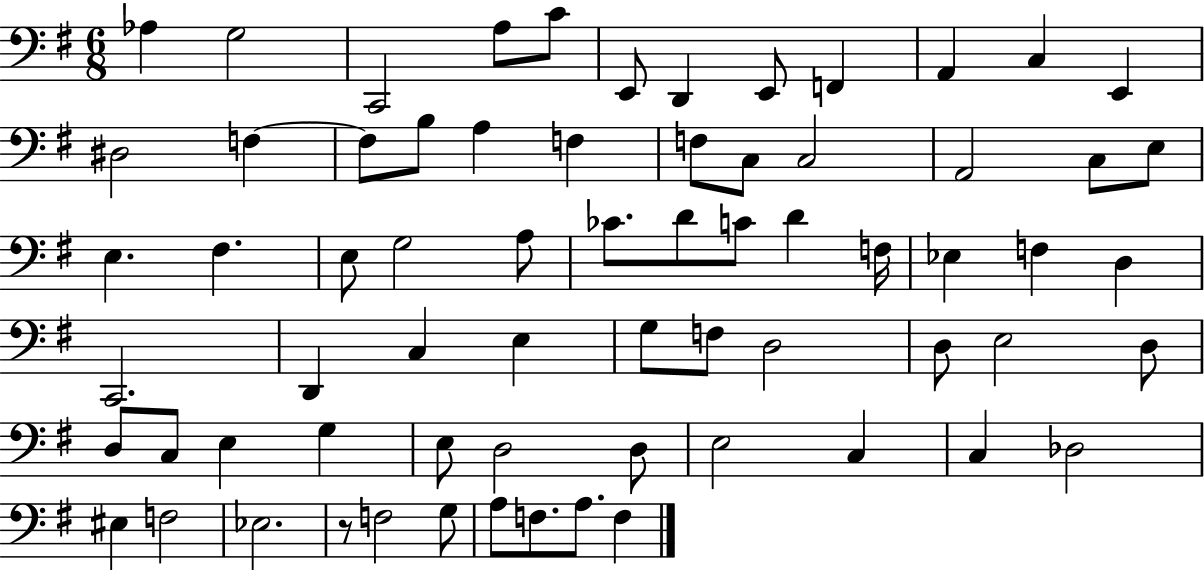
X:1
T:
M:6/8
L:1/8
K:G clef=bass
_A,2 G,4 | C,,4 A, C | E,, D,,2 E,, =F,,2 | A,,2 C,2 E,,2 |
^D,4 =F,2- | =F, B, A,2 =F,2 | =F, C, C,4 | A,,4 C, E, |
E,3 F,3 | E, G,4 A, | _C3/2 D =C D2 =F,/2 | _E,2 =F,2 D,2 |
C,,6 | D,,2 C,2 E,2 | G, =F, D,4 | D, E,4 D, |
D, C, E,2 G,2 | E, D,4 D, | E,4 C,2 | C,2 _D,4 |
^E,2 =F,4 | _E,6 | z =F,4 G, | A, =F,3/2 A,3/2 =F,2 |]